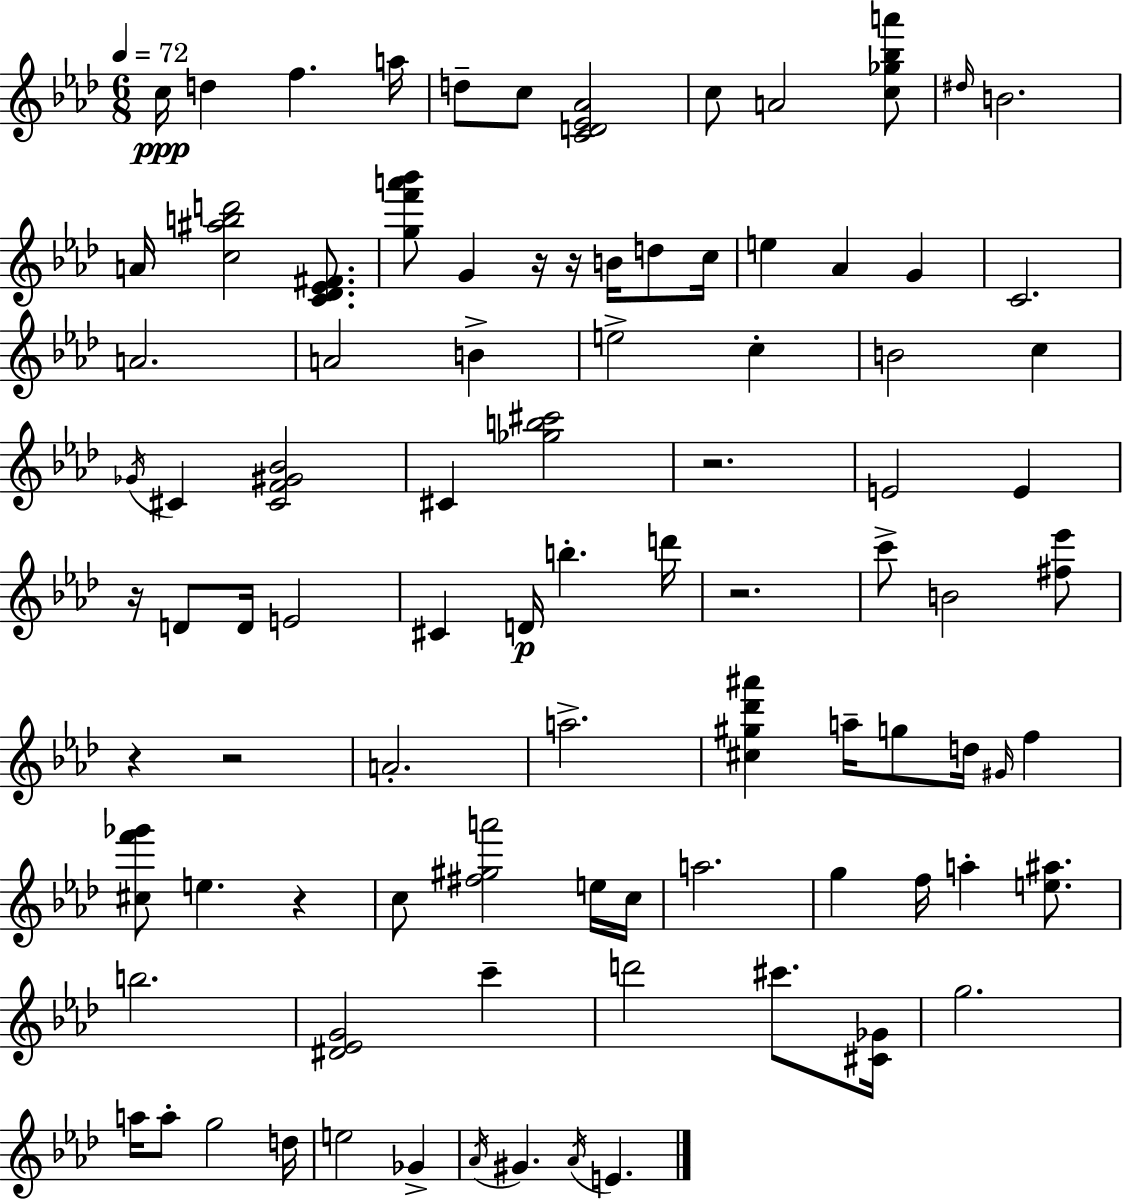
{
  \clef treble
  \numericTimeSignature
  \time 6/8
  \key f \minor
  \tempo 4 = 72
  c''16\ppp d''4 f''4. a''16 | d''8-- c''8 <c' d' ees' aes'>2 | c''8 a'2 <c'' ges'' bes'' a'''>8 | \grace { dis''16 } b'2. | \break a'16 <c'' ais'' b'' d'''>2 <c' des' ees' fis'>8. | <g'' f''' a''' bes'''>8 g'4 r16 r16 b'16 d''8 c''16 | e''4 aes'4 g'4 | c'2. | \break a'2. | a'2 b'4-> | e''2-> c''4-. | b'2 c''4 | \break \acciaccatura { ges'16 } cis'4 <cis' f' gis' bes'>2 | cis'4 <ges'' b'' cis'''>2 | r2. | e'2 e'4 | \break r16 d'8 d'16 e'2 | cis'4 d'16\p b''4.-. d'''16 | r2. | c'''8-> b'2 <fis'' ees'''>8 | \break r4 r2 | a'2.-. | a''2.-> | <cis'' gis'' des''' ais'''>4 a''16-- g''8 d''16 \grace { gis'16 } f''4 | \break <cis'' f''' ges'''>8 e''4. r4 | c''8 <fis'' gis'' a'''>2 e''16 c''16 | a''2. | g''4 f''16 a''4-. <e'' ais''>8. | \break b''2. | <dis' ees' g'>2 c'''4-- | d'''2 cis'''8. <cis' ges'>16 | g''2. | \break a''16 a''8-. g''2 d''16 | e''2 ges'4-> | \acciaccatura { aes'16 } gis'4. \acciaccatura { aes'16 } e'4. | \bar "|."
}